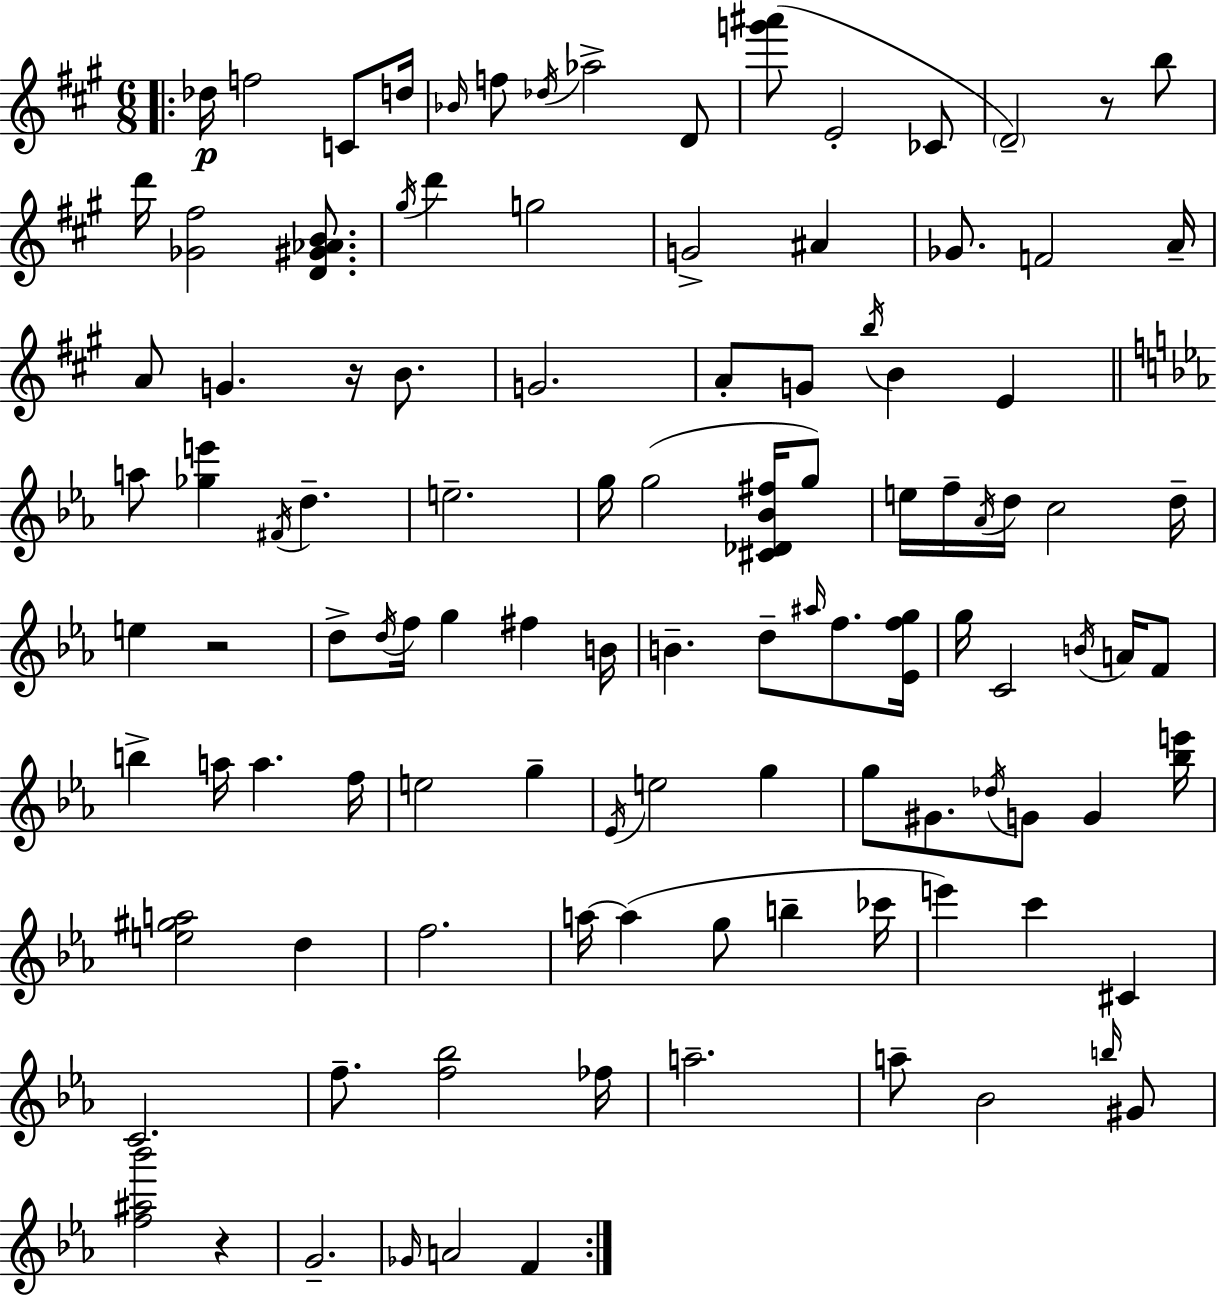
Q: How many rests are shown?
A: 4